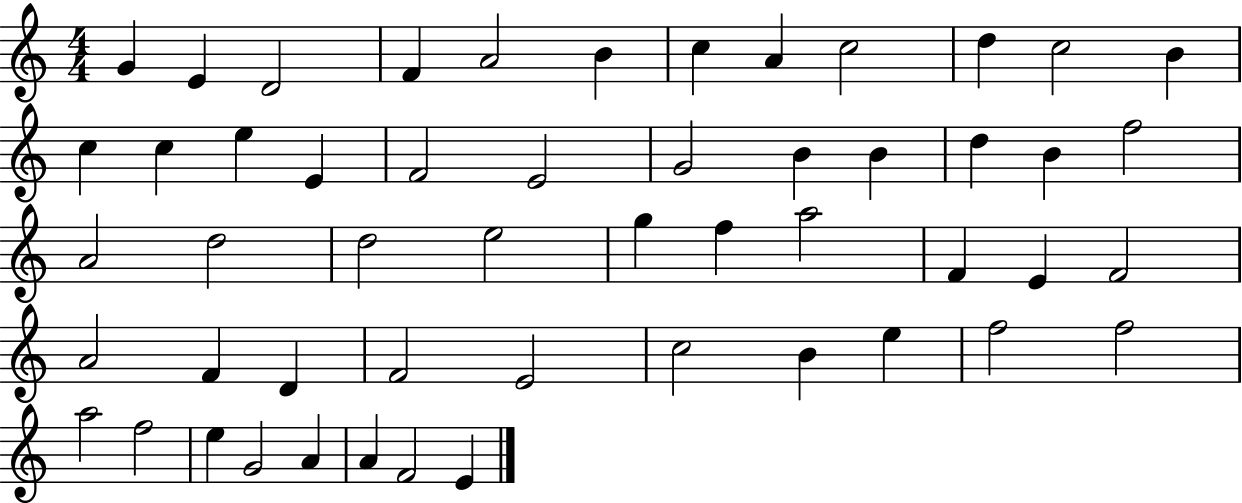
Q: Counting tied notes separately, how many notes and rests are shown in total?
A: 52